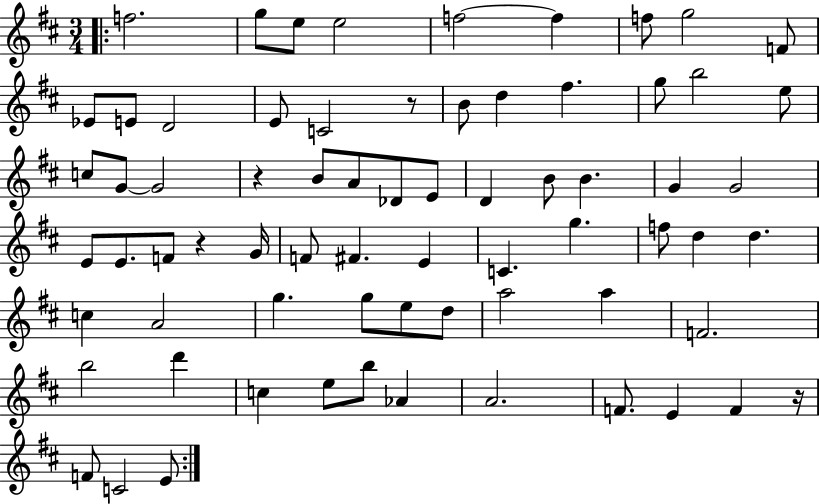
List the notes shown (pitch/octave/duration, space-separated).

F5/h. G5/e E5/e E5/h F5/h F5/q F5/e G5/h F4/e Eb4/e E4/e D4/h E4/e C4/h R/e B4/e D5/q F#5/q. G5/e B5/h E5/e C5/e G4/e G4/h R/q B4/e A4/e Db4/e E4/e D4/q B4/e B4/q. G4/q G4/h E4/e E4/e. F4/e R/q G4/s F4/e F#4/q. E4/q C4/q. G5/q. F5/e D5/q D5/q. C5/q A4/h G5/q. G5/e E5/e D5/e A5/h A5/q F4/h. B5/h D6/q C5/q E5/e B5/e Ab4/q A4/h. F4/e. E4/q F4/q R/s F4/e C4/h E4/e